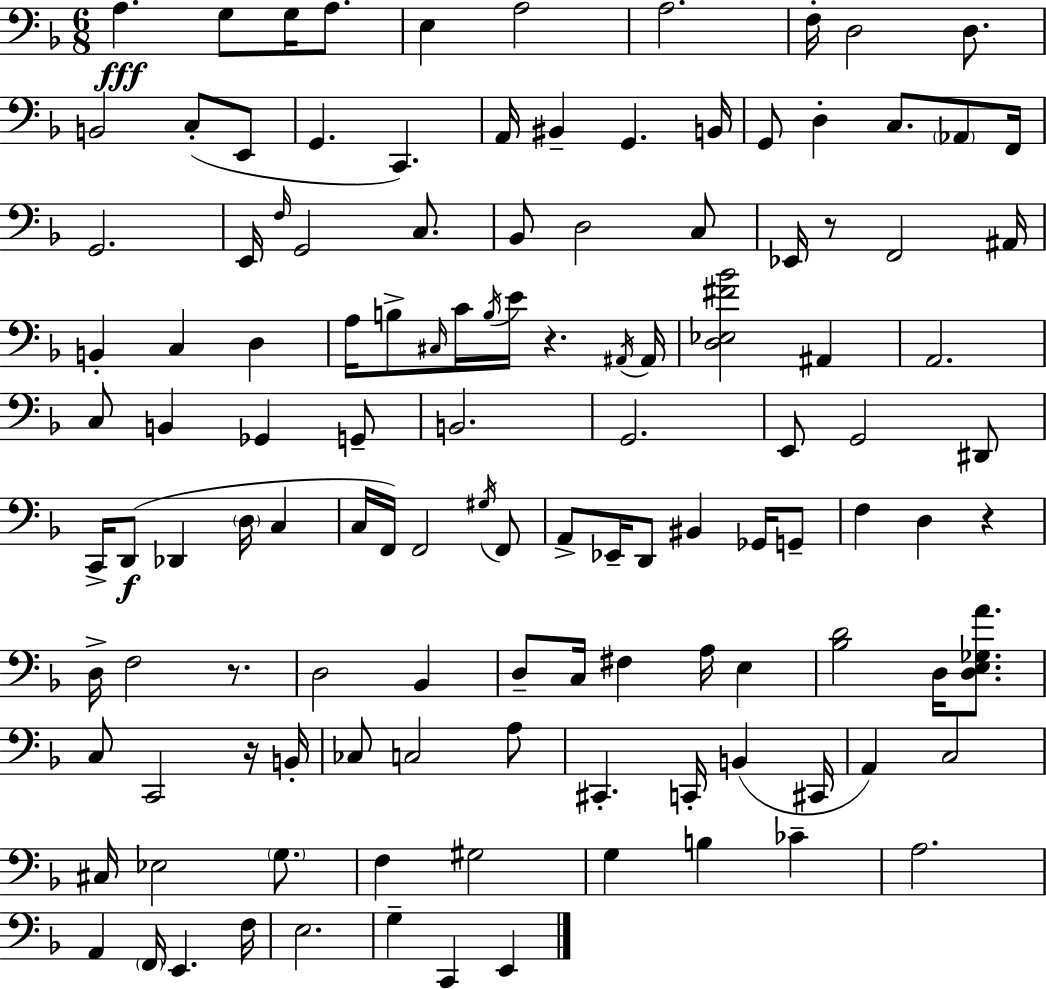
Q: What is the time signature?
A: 6/8